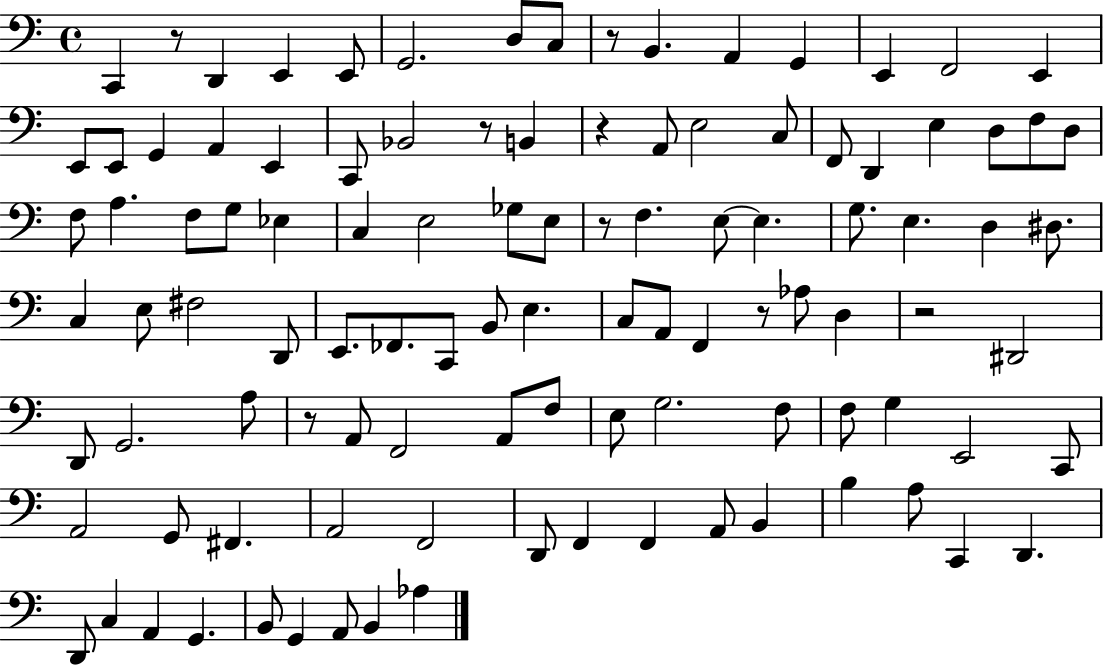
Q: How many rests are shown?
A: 8